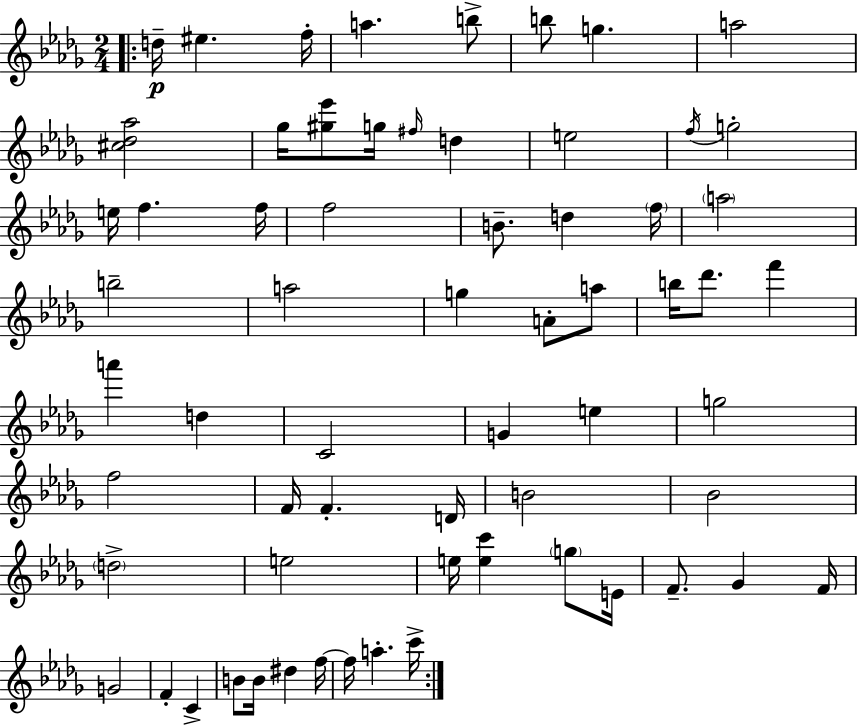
{
  \clef treble
  \numericTimeSignature
  \time 2/4
  \key bes \minor
  \repeat volta 2 { \bar ".|:" d''16--\p eis''4. f''16-. | a''4. b''8-> | b''8 g''4. | a''2 | \break <cis'' des'' aes''>2 | ges''16 <gis'' ees'''>8 g''16 \grace { fis''16 } d''4 | e''2 | \acciaccatura { f''16 } g''2-. | \break e''16 f''4. f''16 | f''2 | b'8.-- d''4 \parenthesize f''16 | \parenthesize a''2 | \break b''2-- | a''2 | g''4 a'8-. a''8 | b''16 des'''8. f'''4 | \break a'''4 d''4 | c'2 | g'4 e''4 | g''2 | \break f''2 | f'16 f'4.-. d'16 | b'2 | bes'2 | \break \parenthesize d''2-> | e''2 | e''16 <e'' c'''>4 \parenthesize g''8 e'16 | f'8.-- ges'4 f'16 | \break g'2 | f'4-. c'4-> | b'8 b'16 dis''4 f''16~ | f''16 a''4.-. c'''16-> | \break }
}